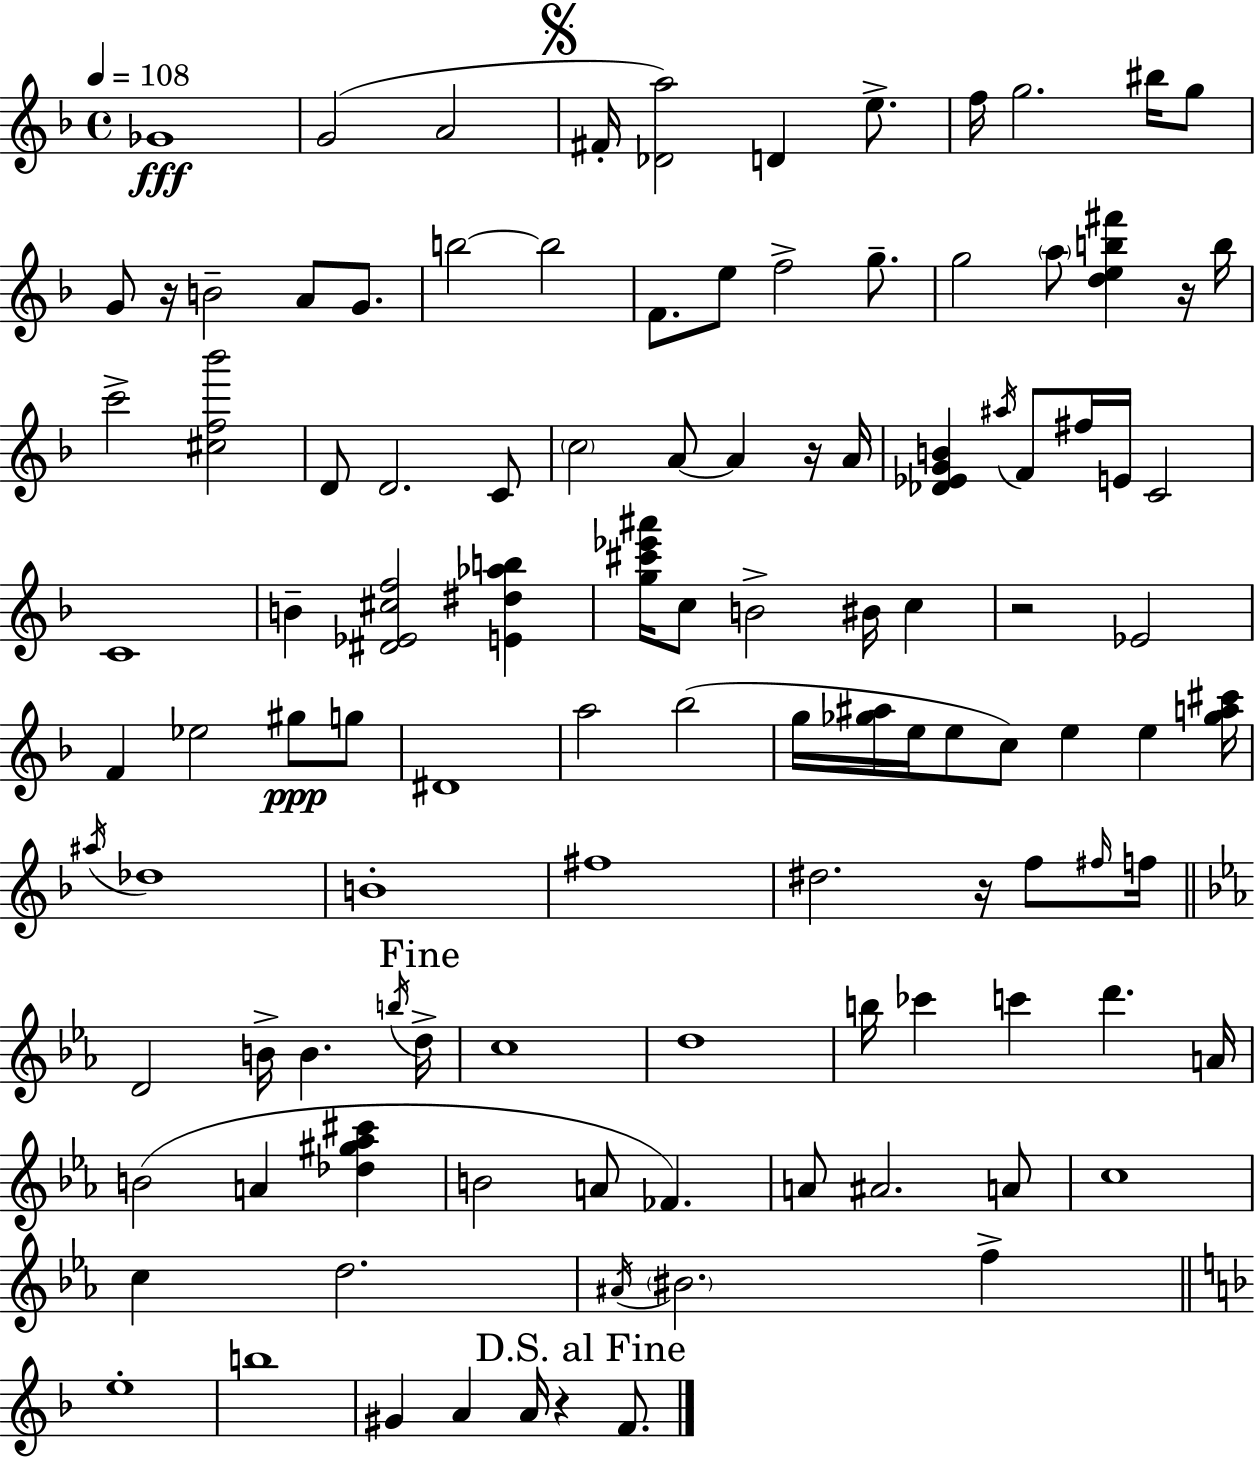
{
  \clef treble
  \time 4/4
  \defaultTimeSignature
  \key f \major
  \tempo 4 = 108
  ges'1\fff | g'2( a'2 | \mark \markup { \musicglyph "scripts.segno" } fis'16-. <des' a''>2) d'4 e''8.-> | f''16 g''2. bis''16 g''8 | \break g'8 r16 b'2-- a'8 g'8. | b''2~ b''2 | f'8. e''8 f''2-> g''8.-- | g''2 \parenthesize a''8 <d'' e'' b'' fis'''>4 r16 b''16 | \break c'''2-> <cis'' f'' bes'''>2 | d'8 d'2. c'8 | \parenthesize c''2 a'8~ a'4 r16 a'16 | <des' ees' g' b'>4 \acciaccatura { ais''16 } f'8 fis''16 e'16 c'2 | \break c'1 | b'4-- <dis' ees' cis'' f''>2 <e' dis'' aes'' b''>4 | <g'' cis''' ees''' ais'''>16 c''8 b'2-> bis'16 c''4 | r2 ees'2 | \break f'4 ees''2 gis''8\ppp g''8 | dis'1 | a''2 bes''2( | g''16 <ges'' ais''>16 e''16 e''8 c''8) e''4 e''4 <ges'' a'' cis'''>16 | \break \acciaccatura { ais''16 } des''1 | b'1-. | fis''1 | dis''2. r16 f''8 \grace { fis''16 } f''16 | \break \bar "||" \break \key ees \major d'2 b'16-> b'4. \acciaccatura { b''16 } d''16-> | \once \override Score.RehearsalMark.break-visibility = #begin-of-line-invisible \once \override Score.RehearsalMark.self-alignment-X = #RIGHT \mark "Fine" c''1 | d''1 | b''16 ces'''4 c'''4 d'''4. a'16 | \break b'2( a'4 <des'' gis'' aes'' cis'''>4 | b'2 a'8 fes'4.) | a'8 ais'2. a'8 | c''1 | \break c''4 d''2. | \acciaccatura { ais'16 } \parenthesize bis'2. f''4-> | \bar "||" \break \key f \major e''1-. | b''1 | gis'4 a'4 a'16 r4 f'8. | \once \override Score.RehearsalMark.break-visibility = #begin-of-line-invisible \once \override Score.RehearsalMark.self-alignment-X = #RIGHT \mark "D.S. al Fine" \bar "|."
}